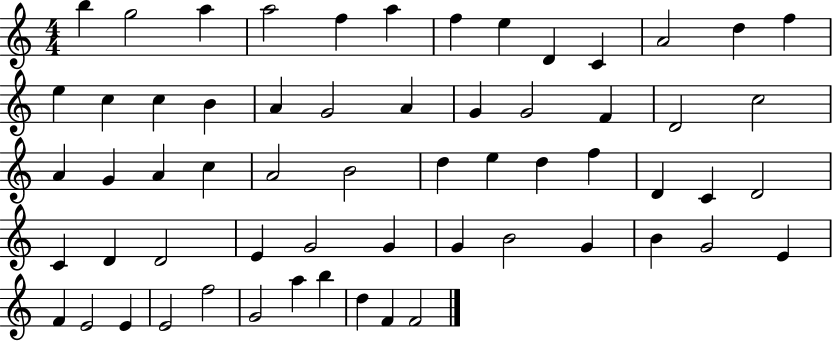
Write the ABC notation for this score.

X:1
T:
M:4/4
L:1/8
K:C
b2 g4 a2 | a4 f2 a2 | f2 e2 D2 C2 | A4 d2 f2 |
e2 c2 c2 B2 | A2 G4 A2 | G2 G4 F2 | D4 c4 |
A2 G2 A2 c2 | A4 B4 | d2 e2 d2 f2 | D2 C2 D4 |
C2 D2 D4 | E2 G4 G2 | G2 B4 G2 | B2 G4 E2 |
F2 E4 E2 | E4 f4 | G4 a2 b2 | d2 F2 F4 |]